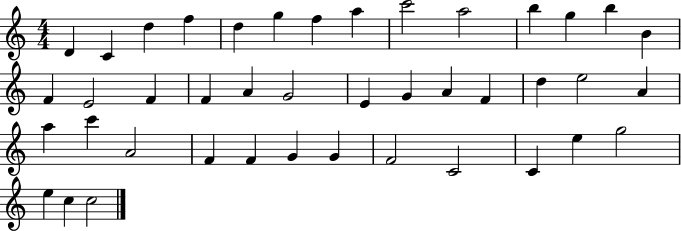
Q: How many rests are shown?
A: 0